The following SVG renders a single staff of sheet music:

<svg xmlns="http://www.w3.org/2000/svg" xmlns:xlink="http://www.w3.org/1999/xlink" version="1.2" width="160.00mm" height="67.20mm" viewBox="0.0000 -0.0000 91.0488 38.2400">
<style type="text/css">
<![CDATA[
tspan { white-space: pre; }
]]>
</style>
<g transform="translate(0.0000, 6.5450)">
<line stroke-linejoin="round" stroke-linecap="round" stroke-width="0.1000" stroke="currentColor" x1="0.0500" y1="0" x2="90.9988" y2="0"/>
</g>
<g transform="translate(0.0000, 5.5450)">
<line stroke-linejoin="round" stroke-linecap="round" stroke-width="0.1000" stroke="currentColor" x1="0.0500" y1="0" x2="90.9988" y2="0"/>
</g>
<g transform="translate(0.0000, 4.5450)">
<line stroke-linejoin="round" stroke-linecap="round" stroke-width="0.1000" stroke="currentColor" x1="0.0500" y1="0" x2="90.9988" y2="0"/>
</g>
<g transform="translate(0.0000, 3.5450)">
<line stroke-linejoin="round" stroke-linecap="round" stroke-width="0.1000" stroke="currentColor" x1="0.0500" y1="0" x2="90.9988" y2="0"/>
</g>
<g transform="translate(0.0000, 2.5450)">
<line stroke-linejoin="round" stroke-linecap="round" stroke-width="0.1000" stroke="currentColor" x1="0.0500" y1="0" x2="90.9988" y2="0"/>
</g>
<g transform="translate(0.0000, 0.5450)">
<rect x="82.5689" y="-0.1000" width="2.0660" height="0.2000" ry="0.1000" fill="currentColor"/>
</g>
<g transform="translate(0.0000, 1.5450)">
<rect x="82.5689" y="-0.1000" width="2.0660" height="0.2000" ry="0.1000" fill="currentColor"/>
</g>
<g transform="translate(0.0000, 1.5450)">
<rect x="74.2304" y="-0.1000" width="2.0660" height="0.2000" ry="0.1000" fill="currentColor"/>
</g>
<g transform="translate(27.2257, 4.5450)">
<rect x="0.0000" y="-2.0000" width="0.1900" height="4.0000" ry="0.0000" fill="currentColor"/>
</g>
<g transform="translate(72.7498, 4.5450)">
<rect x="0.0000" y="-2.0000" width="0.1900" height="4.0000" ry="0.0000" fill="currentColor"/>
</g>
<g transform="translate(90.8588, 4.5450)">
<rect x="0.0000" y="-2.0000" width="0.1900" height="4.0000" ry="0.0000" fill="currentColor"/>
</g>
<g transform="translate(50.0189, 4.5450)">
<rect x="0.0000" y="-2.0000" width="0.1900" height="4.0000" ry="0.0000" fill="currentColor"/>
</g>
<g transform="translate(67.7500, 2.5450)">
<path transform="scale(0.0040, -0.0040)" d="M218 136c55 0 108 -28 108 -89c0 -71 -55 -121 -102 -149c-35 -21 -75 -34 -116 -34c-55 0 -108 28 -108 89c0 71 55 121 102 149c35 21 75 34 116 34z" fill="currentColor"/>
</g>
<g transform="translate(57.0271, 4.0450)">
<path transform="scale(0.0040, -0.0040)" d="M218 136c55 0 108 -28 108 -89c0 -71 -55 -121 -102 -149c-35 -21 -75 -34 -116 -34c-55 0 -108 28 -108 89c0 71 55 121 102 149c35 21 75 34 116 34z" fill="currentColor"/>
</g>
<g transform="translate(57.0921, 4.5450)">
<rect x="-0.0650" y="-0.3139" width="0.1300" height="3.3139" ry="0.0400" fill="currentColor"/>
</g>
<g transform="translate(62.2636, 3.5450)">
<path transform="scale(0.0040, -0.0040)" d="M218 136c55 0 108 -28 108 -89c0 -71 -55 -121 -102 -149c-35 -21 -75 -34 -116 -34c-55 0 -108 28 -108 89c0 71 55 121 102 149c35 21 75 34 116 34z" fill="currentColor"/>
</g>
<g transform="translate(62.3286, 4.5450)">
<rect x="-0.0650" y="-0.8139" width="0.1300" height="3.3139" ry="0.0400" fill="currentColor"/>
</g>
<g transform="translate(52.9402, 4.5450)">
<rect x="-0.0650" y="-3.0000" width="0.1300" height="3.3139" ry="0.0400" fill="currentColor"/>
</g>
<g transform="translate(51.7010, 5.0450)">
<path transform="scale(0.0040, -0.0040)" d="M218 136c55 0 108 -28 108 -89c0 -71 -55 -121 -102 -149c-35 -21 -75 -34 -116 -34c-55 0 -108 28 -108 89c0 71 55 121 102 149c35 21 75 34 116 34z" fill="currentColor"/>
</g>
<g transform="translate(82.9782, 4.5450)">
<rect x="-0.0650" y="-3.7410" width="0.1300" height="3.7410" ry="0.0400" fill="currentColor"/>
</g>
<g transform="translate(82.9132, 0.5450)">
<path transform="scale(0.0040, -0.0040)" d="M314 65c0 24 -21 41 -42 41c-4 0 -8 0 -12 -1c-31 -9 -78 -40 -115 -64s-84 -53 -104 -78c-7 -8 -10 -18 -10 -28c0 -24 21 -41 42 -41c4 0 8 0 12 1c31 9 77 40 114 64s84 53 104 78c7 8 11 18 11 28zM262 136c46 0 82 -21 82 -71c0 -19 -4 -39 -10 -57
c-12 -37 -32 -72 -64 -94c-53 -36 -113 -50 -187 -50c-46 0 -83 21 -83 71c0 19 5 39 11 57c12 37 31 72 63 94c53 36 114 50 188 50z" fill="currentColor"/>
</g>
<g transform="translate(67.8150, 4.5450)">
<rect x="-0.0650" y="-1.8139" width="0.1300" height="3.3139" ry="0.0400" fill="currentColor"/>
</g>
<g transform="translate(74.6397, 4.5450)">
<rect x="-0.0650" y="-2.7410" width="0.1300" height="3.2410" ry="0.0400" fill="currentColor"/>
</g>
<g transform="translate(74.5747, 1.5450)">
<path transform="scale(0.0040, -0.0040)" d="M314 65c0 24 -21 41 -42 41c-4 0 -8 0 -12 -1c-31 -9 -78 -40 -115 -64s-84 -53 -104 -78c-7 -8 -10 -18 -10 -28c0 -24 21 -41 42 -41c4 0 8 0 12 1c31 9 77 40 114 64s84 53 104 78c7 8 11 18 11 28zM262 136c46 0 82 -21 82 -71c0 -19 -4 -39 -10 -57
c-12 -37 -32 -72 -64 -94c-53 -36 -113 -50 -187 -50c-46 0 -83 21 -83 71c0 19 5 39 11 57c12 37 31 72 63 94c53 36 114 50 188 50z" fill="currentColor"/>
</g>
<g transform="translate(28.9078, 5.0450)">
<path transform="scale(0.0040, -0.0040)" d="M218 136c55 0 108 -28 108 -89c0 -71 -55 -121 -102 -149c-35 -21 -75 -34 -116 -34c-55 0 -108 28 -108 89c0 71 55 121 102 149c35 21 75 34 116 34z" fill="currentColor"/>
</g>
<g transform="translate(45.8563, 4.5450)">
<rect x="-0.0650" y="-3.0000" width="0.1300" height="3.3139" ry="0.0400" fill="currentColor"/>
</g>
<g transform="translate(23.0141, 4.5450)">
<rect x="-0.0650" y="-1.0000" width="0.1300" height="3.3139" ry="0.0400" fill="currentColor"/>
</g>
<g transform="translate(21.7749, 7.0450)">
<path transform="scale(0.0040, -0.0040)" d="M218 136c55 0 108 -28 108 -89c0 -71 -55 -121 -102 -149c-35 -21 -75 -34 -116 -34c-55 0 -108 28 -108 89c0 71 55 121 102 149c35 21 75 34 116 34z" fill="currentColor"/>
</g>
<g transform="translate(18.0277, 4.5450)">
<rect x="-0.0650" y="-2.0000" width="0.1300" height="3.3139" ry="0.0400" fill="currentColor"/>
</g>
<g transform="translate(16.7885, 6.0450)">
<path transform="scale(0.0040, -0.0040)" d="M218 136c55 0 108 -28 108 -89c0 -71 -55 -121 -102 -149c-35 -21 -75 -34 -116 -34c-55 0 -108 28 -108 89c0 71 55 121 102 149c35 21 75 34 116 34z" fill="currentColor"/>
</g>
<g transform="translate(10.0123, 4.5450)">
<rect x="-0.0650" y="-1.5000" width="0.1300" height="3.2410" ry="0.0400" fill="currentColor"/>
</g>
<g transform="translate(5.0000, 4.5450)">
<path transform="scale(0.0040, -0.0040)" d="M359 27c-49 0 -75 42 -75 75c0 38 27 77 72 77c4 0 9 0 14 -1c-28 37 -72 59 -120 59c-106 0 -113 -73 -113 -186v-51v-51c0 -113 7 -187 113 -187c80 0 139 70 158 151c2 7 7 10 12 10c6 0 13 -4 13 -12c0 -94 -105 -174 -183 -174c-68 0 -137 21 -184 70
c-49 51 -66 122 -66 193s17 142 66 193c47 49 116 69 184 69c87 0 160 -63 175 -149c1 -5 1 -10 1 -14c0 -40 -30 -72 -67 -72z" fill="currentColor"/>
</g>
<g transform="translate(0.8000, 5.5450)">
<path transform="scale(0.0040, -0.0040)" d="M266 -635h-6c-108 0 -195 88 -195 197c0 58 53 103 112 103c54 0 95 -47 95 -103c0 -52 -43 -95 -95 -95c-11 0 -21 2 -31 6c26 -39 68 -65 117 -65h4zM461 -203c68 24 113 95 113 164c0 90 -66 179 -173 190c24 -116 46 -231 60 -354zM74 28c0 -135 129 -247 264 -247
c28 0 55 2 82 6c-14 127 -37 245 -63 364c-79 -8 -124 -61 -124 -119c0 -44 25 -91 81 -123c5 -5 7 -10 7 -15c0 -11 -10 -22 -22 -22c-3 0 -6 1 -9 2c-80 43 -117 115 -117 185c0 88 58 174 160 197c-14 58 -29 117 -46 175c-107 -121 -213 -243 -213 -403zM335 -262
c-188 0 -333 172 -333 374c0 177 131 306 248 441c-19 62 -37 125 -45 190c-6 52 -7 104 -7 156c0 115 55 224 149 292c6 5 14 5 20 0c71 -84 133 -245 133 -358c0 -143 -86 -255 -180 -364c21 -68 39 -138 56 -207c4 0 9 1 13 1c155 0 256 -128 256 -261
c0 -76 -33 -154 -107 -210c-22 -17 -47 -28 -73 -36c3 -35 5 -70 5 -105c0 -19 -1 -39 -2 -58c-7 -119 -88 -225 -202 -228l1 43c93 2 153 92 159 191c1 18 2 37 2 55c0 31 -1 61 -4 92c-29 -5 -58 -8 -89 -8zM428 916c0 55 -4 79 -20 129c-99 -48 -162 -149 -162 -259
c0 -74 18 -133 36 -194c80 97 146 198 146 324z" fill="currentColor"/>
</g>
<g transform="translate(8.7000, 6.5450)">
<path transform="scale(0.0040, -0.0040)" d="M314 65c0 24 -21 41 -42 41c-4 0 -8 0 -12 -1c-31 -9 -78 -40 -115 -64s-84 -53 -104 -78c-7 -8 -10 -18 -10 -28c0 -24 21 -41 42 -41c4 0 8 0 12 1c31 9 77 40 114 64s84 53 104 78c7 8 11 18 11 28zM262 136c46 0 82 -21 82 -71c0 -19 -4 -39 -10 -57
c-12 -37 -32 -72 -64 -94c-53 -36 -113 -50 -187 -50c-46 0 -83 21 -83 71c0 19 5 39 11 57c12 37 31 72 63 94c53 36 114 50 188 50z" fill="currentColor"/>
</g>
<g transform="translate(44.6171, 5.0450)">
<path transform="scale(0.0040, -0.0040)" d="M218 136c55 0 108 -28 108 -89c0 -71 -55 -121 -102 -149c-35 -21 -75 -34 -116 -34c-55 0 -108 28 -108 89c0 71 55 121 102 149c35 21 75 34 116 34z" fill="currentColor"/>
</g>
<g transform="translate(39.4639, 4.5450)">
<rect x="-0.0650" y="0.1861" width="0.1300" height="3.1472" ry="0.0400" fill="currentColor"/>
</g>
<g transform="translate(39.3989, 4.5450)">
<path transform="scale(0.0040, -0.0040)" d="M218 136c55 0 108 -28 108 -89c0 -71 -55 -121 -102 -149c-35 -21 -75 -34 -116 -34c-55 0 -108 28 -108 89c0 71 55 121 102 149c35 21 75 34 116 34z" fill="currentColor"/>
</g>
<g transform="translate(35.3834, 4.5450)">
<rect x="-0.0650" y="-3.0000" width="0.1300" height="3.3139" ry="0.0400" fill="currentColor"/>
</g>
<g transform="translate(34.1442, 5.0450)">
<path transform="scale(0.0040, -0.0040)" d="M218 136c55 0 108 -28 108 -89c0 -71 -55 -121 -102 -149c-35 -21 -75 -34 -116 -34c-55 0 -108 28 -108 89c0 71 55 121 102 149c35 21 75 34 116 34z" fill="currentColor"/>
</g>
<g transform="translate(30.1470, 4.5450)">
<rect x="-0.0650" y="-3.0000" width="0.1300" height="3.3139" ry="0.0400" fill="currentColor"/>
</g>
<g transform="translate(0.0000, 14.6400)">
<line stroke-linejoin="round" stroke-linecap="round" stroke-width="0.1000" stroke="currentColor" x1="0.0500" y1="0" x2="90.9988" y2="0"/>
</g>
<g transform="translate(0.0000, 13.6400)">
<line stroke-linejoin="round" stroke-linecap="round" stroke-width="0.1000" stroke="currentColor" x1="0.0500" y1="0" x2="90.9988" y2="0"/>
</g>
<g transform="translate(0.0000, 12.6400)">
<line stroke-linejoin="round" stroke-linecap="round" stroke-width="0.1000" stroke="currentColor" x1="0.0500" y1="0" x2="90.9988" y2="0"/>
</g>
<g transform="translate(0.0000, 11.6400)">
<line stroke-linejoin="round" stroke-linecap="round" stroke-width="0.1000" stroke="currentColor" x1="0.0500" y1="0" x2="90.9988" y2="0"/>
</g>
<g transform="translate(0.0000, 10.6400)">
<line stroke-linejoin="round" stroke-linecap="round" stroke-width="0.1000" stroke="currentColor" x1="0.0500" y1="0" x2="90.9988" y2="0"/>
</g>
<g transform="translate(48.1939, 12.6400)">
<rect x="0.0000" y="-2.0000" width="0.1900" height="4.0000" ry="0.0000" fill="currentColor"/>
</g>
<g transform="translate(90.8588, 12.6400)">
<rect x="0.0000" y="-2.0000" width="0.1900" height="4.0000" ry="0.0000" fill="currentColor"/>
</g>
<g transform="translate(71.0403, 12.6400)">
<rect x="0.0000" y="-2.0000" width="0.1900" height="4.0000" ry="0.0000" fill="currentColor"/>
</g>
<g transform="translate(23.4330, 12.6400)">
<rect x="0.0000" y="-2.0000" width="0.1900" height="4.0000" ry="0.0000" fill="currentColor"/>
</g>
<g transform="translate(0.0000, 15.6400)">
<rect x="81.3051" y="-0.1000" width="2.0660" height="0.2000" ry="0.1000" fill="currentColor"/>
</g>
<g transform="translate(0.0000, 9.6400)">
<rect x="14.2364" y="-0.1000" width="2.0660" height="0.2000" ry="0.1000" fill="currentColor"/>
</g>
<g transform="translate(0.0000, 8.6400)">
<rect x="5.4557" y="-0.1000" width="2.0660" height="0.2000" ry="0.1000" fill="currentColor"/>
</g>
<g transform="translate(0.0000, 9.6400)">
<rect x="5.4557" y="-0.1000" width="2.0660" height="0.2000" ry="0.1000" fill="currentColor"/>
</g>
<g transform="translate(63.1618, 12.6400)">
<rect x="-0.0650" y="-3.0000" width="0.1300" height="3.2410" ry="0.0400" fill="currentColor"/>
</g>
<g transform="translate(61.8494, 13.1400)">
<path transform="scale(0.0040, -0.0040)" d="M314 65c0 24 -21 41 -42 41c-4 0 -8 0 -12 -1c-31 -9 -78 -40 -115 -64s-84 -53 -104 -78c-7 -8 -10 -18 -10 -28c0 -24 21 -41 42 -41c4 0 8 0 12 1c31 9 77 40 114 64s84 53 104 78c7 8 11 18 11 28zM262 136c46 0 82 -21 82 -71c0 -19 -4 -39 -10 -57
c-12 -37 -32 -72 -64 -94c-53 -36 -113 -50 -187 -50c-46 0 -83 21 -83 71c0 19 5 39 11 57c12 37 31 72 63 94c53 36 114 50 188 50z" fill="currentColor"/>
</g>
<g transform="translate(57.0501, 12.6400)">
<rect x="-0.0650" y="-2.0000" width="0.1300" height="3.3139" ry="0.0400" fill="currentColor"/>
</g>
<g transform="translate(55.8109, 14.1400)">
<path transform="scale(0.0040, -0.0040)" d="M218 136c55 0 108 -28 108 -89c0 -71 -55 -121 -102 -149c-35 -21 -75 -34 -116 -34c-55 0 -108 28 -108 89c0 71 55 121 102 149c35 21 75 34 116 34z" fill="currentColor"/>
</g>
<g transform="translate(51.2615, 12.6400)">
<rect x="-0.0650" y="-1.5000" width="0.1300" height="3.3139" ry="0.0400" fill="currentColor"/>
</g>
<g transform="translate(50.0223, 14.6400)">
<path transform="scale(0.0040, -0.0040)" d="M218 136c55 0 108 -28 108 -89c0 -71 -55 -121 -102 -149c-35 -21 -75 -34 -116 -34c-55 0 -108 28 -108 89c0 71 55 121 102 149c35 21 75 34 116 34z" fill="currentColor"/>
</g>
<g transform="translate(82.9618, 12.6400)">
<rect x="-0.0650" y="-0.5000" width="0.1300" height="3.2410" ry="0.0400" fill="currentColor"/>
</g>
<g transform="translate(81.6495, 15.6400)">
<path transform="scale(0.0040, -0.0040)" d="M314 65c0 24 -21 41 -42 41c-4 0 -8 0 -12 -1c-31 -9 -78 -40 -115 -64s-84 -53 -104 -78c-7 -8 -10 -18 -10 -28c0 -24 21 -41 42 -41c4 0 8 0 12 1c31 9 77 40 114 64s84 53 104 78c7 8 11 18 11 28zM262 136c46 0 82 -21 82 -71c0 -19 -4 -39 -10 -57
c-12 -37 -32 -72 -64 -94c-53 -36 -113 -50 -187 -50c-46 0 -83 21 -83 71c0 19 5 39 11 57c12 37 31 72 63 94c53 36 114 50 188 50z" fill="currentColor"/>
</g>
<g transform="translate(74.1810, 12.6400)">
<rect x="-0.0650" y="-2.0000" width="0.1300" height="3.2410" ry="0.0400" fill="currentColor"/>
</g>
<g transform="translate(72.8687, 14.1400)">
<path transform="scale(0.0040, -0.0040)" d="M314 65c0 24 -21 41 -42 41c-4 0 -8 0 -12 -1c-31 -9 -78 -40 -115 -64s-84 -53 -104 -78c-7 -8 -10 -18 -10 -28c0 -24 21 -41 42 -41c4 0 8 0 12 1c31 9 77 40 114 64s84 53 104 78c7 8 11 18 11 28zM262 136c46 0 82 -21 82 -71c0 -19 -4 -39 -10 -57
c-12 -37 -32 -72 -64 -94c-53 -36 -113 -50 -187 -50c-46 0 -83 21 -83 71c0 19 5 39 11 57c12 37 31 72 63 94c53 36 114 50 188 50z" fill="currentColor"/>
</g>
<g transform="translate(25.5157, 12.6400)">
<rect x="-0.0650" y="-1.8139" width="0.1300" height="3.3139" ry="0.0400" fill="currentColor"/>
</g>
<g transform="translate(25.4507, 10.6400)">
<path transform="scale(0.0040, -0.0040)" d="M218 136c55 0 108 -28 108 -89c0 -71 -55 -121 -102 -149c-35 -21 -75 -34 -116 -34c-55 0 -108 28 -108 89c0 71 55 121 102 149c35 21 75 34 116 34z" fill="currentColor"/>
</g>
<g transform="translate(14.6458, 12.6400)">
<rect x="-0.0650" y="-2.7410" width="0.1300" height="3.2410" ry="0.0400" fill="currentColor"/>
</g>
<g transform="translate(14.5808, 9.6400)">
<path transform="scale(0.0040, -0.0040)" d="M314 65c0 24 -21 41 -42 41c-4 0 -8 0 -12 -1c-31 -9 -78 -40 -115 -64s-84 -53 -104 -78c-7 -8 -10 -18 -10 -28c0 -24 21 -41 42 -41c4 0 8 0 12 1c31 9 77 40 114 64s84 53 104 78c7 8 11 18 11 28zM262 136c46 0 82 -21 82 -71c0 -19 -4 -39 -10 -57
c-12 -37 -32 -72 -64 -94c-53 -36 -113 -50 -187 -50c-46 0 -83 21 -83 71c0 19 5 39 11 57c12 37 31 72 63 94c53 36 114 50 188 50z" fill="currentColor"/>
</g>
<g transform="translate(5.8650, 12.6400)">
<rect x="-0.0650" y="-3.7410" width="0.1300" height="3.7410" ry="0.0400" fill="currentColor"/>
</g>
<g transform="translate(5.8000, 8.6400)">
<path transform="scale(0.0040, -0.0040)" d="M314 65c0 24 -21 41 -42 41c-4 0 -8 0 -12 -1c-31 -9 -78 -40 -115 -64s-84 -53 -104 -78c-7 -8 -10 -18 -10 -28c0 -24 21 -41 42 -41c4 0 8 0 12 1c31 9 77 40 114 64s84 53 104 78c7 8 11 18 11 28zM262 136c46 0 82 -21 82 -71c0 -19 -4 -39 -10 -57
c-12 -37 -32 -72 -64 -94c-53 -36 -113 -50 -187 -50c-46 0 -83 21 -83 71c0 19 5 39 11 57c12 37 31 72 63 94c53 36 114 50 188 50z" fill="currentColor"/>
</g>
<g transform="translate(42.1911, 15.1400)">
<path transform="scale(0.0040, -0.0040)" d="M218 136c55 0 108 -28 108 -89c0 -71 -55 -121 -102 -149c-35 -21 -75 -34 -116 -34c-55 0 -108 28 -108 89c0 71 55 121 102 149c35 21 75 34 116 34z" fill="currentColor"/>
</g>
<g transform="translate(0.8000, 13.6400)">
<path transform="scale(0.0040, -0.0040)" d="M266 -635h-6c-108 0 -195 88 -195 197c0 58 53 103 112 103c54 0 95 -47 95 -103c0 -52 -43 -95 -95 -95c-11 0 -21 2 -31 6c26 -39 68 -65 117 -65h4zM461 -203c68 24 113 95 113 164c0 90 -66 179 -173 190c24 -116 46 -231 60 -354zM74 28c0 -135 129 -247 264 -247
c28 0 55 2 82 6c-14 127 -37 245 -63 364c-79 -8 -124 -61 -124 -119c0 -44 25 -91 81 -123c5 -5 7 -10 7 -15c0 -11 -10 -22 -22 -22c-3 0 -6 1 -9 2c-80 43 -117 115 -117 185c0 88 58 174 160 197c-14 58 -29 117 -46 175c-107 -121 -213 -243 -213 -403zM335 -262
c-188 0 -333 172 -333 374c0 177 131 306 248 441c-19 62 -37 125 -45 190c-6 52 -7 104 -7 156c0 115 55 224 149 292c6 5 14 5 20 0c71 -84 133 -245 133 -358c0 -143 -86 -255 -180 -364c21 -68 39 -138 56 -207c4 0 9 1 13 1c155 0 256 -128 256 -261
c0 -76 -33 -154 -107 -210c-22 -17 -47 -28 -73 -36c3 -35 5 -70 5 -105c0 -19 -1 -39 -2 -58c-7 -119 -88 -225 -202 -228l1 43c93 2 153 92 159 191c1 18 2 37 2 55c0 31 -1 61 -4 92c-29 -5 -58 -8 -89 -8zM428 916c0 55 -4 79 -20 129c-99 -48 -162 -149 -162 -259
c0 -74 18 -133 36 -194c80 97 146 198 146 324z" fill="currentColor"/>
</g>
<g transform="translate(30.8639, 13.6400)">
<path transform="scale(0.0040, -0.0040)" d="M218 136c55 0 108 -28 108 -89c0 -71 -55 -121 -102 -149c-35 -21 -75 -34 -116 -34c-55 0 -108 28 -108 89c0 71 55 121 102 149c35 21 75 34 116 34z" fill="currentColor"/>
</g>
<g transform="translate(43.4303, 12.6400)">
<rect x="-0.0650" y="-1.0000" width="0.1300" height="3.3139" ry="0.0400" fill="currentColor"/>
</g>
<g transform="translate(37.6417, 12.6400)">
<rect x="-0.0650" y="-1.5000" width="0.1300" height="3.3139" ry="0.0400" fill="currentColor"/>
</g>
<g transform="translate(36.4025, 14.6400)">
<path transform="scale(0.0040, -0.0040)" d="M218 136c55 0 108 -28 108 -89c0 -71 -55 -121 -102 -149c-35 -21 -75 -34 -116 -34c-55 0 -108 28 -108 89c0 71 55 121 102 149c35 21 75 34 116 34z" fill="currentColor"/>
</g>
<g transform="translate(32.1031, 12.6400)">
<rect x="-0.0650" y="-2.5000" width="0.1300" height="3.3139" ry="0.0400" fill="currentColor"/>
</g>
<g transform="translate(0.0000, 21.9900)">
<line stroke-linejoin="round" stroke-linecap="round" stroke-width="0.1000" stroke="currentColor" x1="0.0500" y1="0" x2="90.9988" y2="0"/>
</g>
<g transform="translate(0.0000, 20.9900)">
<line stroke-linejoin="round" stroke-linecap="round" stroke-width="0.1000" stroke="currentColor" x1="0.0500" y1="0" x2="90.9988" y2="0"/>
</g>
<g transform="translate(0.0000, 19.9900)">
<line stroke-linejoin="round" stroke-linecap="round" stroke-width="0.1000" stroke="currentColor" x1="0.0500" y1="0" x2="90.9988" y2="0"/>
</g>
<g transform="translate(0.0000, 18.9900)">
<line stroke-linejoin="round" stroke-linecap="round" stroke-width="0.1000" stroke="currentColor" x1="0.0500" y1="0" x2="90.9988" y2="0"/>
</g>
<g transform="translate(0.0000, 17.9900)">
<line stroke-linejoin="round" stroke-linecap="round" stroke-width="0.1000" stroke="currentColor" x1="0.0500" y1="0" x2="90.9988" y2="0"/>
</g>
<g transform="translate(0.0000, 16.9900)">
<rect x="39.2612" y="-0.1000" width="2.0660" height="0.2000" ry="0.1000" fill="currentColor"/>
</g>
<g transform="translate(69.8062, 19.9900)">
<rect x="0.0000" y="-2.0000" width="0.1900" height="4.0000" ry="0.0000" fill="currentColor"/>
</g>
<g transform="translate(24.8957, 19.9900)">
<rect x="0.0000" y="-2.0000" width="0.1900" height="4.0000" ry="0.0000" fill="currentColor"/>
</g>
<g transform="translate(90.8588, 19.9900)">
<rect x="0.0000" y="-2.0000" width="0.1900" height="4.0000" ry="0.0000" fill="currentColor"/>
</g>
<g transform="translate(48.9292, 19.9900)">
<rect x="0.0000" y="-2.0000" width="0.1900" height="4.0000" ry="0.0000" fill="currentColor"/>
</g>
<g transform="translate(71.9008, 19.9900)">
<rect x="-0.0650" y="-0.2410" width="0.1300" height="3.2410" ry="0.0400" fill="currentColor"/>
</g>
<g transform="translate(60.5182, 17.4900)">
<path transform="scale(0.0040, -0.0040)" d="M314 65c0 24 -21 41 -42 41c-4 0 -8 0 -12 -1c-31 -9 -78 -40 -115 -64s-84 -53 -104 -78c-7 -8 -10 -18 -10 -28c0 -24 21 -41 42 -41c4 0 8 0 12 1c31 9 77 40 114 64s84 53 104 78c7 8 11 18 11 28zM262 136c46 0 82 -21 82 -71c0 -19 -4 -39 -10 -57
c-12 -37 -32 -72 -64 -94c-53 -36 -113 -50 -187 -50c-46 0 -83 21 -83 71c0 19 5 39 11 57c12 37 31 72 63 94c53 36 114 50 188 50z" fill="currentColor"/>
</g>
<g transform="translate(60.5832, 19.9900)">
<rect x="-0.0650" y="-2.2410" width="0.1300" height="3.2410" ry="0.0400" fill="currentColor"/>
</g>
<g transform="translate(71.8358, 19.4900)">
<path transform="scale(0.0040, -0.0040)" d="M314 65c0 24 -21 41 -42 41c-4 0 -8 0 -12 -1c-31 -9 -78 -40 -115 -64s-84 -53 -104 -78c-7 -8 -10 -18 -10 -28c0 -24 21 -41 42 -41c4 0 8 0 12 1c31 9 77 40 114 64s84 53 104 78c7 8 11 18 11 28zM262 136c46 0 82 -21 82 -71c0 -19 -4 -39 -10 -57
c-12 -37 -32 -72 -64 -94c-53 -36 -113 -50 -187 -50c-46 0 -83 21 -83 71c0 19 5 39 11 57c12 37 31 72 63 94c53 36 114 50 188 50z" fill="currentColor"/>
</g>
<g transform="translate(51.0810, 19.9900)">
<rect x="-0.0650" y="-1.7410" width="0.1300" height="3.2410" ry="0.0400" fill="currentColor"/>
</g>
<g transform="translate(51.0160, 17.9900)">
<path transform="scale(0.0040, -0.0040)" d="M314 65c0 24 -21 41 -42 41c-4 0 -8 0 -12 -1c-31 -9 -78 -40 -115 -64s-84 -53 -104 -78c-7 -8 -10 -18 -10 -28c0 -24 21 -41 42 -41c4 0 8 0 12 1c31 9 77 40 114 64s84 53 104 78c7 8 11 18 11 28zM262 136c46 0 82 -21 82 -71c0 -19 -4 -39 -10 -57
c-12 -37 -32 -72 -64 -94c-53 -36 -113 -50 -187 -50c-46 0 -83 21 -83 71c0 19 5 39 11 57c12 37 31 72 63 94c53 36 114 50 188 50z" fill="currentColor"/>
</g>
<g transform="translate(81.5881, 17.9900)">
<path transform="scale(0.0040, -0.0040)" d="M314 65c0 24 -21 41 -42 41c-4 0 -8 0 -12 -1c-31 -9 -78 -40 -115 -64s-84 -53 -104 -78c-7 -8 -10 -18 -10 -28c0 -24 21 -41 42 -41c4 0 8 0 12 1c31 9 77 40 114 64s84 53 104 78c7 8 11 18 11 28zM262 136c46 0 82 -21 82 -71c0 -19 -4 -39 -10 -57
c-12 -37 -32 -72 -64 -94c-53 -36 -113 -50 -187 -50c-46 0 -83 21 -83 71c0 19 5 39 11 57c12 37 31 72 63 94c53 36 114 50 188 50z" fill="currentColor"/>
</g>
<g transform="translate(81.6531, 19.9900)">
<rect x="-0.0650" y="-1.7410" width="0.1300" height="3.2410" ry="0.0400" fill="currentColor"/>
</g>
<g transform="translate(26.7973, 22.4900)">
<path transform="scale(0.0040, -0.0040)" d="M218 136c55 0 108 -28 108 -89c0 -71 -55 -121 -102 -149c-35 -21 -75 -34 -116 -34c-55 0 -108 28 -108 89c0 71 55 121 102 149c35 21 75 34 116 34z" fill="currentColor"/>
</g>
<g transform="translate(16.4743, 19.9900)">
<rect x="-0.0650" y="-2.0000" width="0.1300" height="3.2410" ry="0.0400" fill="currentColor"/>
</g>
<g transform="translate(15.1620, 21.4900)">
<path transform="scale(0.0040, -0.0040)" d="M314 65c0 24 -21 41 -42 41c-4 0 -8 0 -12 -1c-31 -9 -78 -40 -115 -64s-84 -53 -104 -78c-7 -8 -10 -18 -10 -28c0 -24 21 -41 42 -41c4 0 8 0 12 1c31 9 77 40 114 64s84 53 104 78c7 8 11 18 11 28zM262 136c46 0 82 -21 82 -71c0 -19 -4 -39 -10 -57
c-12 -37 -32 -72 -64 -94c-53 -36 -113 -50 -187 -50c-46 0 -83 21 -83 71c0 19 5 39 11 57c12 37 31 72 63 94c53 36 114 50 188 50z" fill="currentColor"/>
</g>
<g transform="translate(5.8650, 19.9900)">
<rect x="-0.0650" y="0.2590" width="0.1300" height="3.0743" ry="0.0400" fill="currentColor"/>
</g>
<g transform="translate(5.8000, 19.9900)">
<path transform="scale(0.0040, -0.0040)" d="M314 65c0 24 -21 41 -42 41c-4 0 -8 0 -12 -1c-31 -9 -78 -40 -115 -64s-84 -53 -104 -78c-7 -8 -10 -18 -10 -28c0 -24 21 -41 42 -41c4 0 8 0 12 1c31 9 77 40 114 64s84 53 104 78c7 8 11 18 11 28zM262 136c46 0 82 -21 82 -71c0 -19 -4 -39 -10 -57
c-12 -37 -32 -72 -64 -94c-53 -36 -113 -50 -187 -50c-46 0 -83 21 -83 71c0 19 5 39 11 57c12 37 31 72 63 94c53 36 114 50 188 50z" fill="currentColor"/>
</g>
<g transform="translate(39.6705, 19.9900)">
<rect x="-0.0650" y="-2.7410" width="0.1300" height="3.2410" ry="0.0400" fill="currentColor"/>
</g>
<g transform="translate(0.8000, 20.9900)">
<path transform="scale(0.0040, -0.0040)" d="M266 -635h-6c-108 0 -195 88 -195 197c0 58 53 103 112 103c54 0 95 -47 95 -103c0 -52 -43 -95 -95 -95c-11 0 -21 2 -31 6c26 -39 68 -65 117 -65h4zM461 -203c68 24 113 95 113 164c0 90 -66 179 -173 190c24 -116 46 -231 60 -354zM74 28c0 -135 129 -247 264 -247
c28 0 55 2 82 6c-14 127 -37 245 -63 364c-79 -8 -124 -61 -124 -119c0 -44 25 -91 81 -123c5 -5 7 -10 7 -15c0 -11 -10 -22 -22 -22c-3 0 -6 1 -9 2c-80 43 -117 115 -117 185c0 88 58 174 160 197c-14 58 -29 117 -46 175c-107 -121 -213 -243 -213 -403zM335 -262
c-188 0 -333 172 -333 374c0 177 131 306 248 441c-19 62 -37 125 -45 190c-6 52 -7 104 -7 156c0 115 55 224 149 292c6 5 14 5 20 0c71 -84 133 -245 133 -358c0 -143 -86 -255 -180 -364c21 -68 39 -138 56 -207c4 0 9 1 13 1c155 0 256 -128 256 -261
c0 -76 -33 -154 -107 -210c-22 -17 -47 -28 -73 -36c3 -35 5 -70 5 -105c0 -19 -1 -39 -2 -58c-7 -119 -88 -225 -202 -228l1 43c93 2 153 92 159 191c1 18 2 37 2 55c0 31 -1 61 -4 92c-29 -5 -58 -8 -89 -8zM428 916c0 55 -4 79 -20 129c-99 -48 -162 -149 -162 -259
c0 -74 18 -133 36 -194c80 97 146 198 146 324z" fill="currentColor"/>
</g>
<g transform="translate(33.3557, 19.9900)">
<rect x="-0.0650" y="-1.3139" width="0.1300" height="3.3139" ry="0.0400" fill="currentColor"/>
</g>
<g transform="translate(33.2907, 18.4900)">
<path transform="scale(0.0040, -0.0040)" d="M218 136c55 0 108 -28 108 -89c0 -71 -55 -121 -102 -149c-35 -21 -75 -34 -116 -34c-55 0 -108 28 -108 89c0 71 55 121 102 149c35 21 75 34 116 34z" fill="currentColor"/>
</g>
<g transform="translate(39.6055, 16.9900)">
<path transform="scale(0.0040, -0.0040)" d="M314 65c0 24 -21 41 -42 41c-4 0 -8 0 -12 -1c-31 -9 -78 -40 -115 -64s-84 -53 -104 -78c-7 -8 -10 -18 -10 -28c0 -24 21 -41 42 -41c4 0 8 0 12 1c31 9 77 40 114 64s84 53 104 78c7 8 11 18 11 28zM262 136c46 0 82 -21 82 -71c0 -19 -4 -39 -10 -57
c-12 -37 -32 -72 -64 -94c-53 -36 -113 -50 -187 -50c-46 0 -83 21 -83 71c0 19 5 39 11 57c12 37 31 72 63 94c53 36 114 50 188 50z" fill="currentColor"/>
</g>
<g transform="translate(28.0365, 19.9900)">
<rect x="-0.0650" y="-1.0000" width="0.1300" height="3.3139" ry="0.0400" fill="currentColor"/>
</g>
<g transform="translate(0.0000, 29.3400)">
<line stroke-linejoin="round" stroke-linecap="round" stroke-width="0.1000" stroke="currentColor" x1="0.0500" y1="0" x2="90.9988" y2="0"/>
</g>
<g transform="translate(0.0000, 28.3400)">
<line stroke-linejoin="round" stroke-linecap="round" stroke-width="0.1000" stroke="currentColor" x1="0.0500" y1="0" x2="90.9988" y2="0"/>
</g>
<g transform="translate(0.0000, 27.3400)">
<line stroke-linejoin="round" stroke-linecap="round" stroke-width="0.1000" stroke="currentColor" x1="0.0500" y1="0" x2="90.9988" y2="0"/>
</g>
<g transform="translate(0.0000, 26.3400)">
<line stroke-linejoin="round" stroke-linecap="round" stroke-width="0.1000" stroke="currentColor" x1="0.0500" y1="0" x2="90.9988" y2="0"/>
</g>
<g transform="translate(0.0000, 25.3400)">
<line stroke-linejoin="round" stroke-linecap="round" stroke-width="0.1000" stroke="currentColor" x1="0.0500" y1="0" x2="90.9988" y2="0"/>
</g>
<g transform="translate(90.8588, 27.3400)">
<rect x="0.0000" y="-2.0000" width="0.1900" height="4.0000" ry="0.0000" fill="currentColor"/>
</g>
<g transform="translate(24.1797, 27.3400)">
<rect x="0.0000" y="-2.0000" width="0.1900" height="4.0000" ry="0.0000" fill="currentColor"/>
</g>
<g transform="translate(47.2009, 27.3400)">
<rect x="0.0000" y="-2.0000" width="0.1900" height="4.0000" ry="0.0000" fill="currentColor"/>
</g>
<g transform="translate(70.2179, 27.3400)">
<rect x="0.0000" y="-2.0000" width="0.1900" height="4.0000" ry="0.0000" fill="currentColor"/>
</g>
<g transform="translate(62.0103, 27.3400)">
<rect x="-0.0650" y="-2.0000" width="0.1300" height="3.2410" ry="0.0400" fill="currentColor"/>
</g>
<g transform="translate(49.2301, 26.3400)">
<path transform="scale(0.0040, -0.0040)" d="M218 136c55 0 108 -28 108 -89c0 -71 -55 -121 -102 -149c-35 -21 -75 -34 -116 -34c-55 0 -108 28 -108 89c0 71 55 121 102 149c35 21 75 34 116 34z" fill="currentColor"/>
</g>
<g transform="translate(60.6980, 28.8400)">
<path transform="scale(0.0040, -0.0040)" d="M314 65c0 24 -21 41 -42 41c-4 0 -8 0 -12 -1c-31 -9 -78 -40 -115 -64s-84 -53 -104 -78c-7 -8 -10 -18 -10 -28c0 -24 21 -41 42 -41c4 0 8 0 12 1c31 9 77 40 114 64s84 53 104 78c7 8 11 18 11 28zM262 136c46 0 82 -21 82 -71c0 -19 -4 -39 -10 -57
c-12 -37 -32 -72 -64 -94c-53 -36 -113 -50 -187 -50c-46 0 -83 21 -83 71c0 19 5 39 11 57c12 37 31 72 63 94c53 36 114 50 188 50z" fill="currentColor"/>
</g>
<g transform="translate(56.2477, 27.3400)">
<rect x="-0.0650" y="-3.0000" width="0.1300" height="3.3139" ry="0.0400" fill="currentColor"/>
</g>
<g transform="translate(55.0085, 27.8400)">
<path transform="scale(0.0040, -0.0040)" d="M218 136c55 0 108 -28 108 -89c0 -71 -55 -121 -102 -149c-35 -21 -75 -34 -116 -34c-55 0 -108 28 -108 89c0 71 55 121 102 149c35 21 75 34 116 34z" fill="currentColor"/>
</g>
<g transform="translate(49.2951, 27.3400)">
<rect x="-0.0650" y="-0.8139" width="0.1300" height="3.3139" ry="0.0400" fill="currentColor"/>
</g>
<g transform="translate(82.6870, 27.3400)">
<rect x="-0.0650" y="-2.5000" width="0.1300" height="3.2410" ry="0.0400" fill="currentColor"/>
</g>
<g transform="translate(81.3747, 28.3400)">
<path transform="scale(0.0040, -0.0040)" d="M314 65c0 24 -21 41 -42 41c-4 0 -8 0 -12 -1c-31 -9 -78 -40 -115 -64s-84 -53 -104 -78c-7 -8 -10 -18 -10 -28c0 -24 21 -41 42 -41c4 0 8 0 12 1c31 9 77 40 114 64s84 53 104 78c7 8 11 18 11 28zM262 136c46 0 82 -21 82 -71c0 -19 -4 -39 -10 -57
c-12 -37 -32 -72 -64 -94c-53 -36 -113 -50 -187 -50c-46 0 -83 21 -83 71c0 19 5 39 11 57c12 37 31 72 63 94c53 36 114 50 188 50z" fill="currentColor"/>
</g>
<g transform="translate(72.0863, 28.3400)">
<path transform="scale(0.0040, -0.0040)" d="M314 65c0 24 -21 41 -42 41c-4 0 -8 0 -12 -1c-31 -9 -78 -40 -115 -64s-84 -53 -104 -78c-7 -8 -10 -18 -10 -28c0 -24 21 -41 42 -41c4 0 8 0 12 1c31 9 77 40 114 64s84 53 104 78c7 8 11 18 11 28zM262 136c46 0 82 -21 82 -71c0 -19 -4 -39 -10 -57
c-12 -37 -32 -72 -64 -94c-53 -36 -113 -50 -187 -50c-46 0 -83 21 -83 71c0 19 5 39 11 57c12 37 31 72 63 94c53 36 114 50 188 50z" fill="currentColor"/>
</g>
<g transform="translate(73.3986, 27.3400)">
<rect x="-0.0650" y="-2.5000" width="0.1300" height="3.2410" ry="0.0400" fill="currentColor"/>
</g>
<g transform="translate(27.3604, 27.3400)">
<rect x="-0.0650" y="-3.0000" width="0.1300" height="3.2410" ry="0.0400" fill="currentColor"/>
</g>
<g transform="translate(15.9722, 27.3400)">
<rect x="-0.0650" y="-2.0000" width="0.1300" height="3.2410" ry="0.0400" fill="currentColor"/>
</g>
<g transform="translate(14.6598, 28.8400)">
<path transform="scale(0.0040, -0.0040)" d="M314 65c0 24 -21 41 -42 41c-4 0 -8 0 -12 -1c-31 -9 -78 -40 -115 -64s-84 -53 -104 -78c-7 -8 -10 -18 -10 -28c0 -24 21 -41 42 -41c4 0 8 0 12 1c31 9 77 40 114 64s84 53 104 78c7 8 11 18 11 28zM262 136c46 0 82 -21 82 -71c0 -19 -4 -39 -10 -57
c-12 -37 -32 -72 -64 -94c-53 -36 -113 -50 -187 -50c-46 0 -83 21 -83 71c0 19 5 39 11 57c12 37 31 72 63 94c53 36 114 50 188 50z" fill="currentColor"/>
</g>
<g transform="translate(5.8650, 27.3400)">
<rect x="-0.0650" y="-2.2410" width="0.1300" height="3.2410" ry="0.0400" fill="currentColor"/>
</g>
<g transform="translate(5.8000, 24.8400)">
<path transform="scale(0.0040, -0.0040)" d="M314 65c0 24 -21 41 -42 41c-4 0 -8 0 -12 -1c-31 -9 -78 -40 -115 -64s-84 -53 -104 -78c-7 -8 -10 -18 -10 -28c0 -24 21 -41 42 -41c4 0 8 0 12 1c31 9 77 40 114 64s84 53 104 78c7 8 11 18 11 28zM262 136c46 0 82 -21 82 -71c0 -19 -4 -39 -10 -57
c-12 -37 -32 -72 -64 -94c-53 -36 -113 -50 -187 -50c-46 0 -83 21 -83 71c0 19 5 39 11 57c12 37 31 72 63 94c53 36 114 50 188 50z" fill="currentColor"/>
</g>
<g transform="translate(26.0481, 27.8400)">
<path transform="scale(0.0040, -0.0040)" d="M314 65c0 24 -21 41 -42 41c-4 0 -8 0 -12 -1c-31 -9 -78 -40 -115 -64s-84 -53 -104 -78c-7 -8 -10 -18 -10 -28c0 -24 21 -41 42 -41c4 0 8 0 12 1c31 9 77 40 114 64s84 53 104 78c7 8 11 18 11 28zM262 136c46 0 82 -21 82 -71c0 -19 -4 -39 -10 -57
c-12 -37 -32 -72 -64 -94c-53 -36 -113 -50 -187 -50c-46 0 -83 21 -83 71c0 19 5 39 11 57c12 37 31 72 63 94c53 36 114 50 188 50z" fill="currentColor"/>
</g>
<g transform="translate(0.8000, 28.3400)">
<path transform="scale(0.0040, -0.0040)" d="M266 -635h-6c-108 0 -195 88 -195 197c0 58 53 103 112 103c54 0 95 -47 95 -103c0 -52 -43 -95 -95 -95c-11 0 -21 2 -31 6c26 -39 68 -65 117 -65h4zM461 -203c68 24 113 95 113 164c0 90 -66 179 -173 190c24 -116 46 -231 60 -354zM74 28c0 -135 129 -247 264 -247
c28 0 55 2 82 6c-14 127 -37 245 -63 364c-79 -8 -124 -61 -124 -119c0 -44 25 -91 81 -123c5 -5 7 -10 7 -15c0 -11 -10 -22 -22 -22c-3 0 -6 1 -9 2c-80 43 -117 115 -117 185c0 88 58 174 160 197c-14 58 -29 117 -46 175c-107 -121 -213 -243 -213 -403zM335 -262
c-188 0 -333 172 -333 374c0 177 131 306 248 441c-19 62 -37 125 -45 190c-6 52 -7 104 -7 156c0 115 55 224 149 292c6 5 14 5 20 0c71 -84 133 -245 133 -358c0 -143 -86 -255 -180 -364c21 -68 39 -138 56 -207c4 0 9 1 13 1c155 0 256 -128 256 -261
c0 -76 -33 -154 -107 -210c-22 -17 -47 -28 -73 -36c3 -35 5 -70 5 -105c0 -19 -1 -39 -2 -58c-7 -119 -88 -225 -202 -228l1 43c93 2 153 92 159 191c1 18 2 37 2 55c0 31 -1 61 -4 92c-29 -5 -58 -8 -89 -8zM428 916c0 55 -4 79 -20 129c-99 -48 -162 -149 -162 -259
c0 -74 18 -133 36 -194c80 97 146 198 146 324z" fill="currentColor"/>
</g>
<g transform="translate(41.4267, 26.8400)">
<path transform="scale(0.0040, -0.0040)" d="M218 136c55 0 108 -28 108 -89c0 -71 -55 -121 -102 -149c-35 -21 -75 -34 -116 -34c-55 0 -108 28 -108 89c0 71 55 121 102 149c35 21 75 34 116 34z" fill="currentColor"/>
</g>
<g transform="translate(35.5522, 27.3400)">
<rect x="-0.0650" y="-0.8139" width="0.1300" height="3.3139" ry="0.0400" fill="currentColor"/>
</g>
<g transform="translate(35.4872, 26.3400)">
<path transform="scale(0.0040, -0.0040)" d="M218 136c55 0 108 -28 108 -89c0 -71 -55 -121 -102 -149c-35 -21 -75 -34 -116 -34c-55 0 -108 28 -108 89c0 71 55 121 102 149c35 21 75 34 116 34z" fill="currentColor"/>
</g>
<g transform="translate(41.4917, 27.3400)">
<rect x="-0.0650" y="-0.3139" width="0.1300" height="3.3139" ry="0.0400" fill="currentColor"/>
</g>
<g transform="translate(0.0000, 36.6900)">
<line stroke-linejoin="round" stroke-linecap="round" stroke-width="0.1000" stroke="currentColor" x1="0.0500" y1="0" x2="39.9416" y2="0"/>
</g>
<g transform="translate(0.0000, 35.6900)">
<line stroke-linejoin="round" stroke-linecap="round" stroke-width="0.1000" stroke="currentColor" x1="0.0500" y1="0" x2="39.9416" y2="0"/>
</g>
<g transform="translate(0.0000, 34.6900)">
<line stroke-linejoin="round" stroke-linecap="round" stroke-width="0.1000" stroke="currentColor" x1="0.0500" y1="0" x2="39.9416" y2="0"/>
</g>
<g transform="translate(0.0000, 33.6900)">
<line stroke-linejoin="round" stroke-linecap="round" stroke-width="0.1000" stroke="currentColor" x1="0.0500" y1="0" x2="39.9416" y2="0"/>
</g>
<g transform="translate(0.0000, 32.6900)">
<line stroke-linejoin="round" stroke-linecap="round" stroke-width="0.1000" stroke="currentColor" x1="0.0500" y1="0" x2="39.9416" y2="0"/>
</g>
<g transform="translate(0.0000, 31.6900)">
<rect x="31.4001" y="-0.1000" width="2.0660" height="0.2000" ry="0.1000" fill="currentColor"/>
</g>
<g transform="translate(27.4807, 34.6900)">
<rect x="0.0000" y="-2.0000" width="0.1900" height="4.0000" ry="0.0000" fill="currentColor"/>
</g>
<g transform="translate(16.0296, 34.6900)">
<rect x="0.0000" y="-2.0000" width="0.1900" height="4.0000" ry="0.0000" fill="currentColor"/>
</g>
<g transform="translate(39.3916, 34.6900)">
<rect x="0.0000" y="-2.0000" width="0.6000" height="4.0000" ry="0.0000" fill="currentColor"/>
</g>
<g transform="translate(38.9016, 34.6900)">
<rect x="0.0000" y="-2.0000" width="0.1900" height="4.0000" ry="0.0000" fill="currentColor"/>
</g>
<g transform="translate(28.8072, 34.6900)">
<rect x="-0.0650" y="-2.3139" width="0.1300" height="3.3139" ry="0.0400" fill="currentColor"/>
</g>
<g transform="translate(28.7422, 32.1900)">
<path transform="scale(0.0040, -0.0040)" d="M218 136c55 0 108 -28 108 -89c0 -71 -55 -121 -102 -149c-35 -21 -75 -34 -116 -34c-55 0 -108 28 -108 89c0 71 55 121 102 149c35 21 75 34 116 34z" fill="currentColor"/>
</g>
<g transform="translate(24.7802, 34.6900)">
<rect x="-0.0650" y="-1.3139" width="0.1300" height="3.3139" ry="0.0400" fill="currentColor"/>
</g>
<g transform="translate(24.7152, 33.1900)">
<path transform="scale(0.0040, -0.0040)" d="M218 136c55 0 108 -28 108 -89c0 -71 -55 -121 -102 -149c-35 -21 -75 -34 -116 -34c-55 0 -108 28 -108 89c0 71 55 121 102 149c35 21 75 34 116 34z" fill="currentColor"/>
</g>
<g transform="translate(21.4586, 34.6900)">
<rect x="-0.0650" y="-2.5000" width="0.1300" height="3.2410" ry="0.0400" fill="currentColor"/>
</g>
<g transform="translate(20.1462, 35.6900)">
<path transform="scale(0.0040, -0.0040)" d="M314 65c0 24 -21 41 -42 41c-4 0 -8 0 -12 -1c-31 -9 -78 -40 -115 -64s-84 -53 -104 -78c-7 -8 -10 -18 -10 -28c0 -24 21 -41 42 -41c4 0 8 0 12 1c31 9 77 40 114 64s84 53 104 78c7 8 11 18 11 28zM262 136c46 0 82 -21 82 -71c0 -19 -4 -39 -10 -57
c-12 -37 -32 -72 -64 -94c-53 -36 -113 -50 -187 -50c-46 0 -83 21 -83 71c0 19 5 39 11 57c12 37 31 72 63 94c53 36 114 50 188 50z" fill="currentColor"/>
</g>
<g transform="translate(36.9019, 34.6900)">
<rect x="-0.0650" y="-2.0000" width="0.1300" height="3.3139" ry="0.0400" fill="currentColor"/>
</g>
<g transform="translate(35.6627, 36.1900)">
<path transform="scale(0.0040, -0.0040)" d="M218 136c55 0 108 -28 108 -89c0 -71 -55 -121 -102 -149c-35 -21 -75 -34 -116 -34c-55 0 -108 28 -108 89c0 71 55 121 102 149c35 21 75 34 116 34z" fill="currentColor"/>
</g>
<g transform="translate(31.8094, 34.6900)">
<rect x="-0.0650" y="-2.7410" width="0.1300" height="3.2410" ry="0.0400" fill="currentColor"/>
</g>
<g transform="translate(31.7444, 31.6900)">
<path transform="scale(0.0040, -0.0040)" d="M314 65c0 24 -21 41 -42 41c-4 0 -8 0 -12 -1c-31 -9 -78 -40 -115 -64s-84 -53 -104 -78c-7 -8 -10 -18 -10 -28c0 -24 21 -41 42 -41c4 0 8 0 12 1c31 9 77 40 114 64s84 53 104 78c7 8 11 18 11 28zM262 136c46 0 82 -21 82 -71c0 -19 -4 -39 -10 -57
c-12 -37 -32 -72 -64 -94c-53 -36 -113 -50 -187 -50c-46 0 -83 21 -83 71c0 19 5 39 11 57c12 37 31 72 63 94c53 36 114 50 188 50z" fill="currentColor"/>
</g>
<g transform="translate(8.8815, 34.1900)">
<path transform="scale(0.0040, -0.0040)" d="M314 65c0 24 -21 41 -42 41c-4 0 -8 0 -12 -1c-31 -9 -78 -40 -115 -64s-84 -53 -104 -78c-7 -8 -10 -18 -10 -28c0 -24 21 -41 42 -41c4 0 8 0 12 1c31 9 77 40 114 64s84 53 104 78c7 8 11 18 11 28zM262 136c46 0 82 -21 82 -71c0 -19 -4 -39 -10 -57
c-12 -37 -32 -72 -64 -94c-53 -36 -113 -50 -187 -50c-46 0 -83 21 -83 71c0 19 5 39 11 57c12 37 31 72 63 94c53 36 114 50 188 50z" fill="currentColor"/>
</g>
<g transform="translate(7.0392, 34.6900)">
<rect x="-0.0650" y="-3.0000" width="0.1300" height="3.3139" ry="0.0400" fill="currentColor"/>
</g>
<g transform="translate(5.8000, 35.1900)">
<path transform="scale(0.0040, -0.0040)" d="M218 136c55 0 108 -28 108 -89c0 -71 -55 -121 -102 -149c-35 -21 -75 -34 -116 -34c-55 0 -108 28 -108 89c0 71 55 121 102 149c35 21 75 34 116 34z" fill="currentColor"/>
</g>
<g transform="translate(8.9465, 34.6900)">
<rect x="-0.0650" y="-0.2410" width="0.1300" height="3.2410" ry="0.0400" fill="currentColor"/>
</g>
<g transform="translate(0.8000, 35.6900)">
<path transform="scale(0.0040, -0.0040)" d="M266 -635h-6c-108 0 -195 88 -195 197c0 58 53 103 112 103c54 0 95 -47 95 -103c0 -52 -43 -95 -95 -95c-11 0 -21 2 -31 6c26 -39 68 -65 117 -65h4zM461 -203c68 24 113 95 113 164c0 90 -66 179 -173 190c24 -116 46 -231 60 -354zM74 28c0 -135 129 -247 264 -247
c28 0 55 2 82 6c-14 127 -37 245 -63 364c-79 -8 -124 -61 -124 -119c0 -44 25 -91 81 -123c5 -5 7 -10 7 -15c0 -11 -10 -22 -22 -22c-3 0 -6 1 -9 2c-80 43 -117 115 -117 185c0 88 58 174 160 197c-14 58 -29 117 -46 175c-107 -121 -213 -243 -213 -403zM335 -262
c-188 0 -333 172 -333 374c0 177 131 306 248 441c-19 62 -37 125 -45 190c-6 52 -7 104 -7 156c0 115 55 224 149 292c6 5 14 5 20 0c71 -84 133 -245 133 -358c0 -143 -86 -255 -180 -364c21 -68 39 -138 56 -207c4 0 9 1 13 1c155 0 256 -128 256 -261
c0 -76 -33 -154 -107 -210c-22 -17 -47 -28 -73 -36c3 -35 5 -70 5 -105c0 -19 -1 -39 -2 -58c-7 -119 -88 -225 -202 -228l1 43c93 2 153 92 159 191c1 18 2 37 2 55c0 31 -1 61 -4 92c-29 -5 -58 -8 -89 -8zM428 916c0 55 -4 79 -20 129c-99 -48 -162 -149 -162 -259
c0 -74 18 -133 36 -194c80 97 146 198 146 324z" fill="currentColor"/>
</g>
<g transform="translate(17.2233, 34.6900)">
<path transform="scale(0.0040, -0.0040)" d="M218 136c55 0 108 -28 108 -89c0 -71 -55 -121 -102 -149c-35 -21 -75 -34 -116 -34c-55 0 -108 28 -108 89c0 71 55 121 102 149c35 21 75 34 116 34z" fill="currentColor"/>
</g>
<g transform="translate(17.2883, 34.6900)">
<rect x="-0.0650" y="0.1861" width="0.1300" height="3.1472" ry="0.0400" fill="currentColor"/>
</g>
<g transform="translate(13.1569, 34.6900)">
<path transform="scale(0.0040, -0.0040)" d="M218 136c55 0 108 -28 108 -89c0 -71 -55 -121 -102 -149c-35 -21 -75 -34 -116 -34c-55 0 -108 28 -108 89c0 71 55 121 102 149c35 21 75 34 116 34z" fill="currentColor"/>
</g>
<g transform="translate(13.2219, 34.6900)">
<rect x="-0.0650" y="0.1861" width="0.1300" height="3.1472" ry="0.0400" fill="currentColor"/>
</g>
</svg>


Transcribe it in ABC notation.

X:1
T:
M:C
L:1/8
K:C
E4 F2 D2 | A2 A2 B2 A2 | A2 c2 d2 f2 | a4 c'4 |
c'4 a4 | f2 G2 E2 D2 | E2 F2 A4 | F4 C4 |
B4 F4 | D2 e2 a4 | f4 g4 | c4 f4 |
g4 F4 | A4 d2 c2 | d2 A2 F4 | G4 G4 |
A2 c4 B2 | B2 G4 e2 | g2 a4 F2 |]